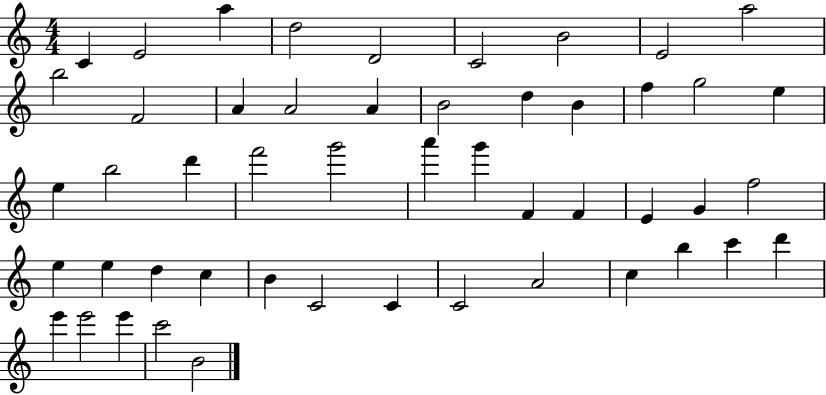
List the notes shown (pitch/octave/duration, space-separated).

C4/q E4/h A5/q D5/h D4/h C4/h B4/h E4/h A5/h B5/h F4/h A4/q A4/h A4/q B4/h D5/q B4/q F5/q G5/h E5/q E5/q B5/h D6/q F6/h G6/h A6/q G6/q F4/q F4/q E4/q G4/q F5/h E5/q E5/q D5/q C5/q B4/q C4/h C4/q C4/h A4/h C5/q B5/q C6/q D6/q E6/q E6/h E6/q C6/h B4/h